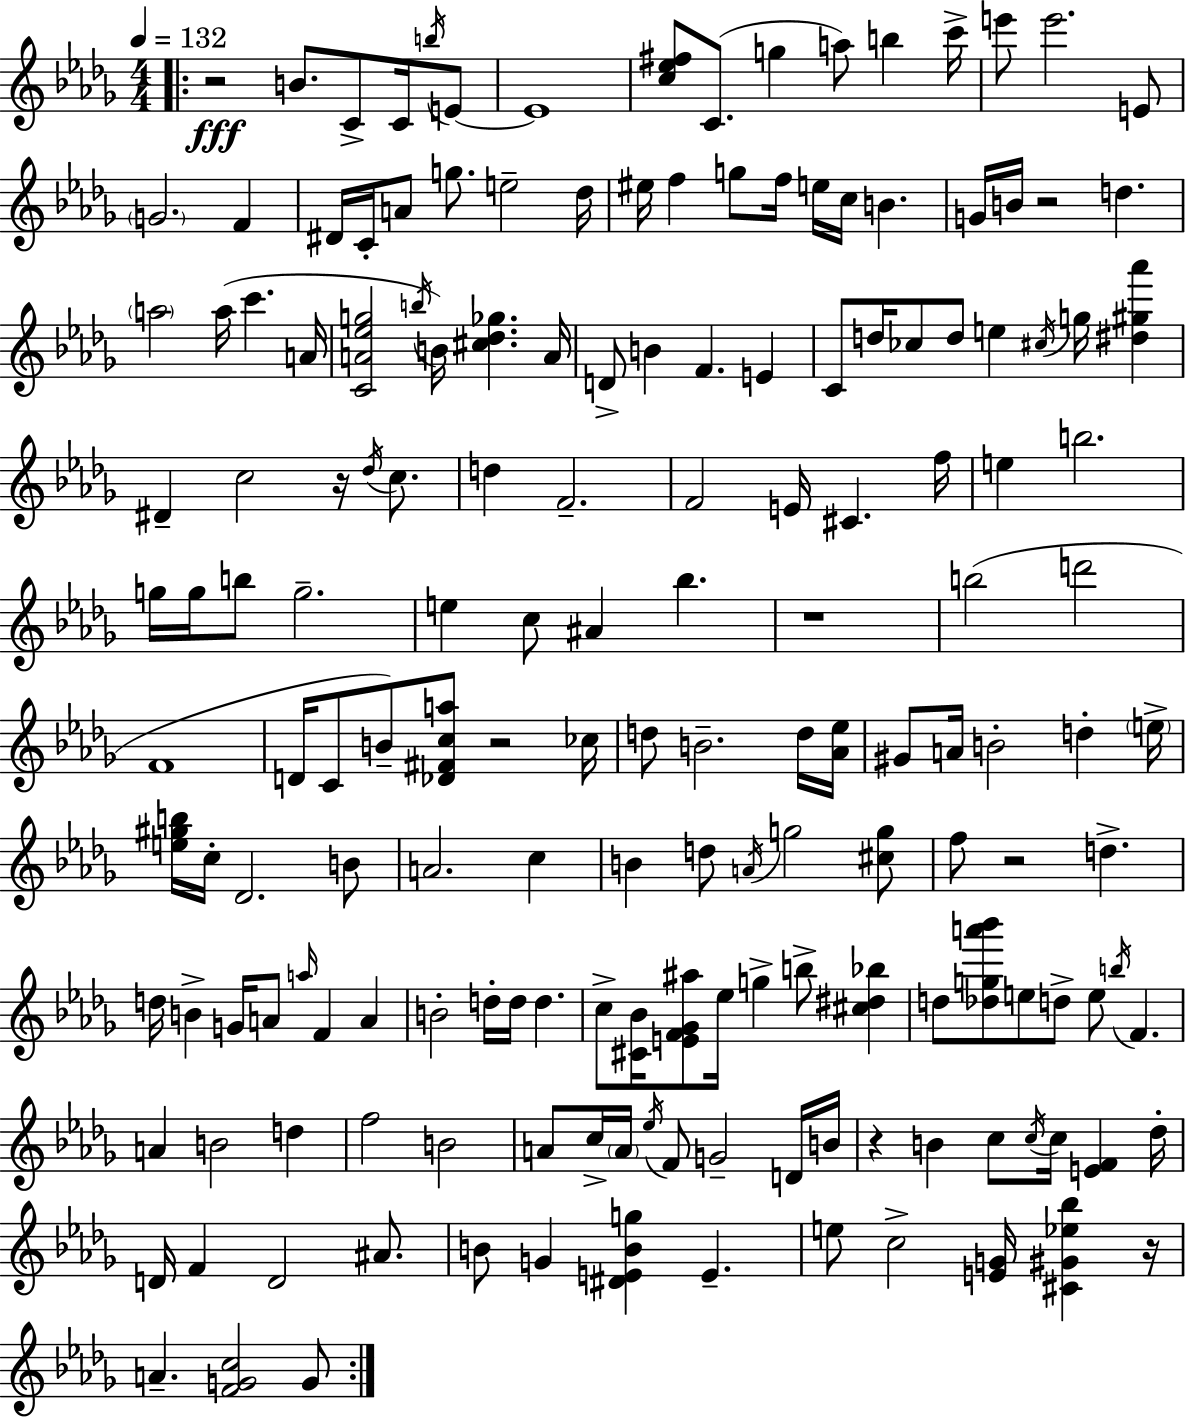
X:1
T:
M:4/4
L:1/8
Q:1/4=132
K:Bbm
|: !fff!z4 =B3/2 !accent!C C/2 {/=b/2} =E- | =E8 | [ce^f] (C3/2 =g2 =a) =b2 !accent!c'/2 | =e' =e'6 =E |
=G6 F2 | ^D/2 .C/2 =A =g3/2 !tenuto!=e4 _d/2 | ^e/2 f2 =g f/2 =e/2 c/2 =B3 | =G/2 =B/2 z4 =d3 |
=a4 (=a/2 c'3 =A/2 | [C=Ae=g]4 {/=b/2} =B/2) [^cd_g]3 =A/2 | !accent!=D =B2 F3 =E2 | C =d/2 _c =d =e2 {/^c/2} =g/2 [^d^ga']2 |
!tenuto!^D2 c4 z/2 {/_d/2} c3/2 | =d2 !tenuto!F6 | F4 =E/2 ^C3 f/2 | =e2 =b6 |
=g/2 =g/2 =b !tenuto!=g6 | =e2 c ^A2 b3 | z8 | (=b4 =d'4 |
F8 | =D/2 C !tenuto!=B) [_D^Fc=a] z4 _c/2 | =d !tenuto!=B6 =d/2 [Ae]/2 | ^G =A/2 .=B4 .=d2 !accent!=e/2 |
[=e^g=b]/2 .c/2 D6 =B | =A6 c2 | =B2 =d {/=A/2} =g4 [^c=g] | f z4 !accent!=d3 |
=d/2 !accent!=B2 =G/2 =A {=a/2} F2 =A2 | .=B4 .=d/2 =d/2 =d3 | !accent!c [^CB]/2 [=EFG^a] _e/2 !accent!=g2 !accent!=b [^c^d_b]2 | =d [_d=g=a'b'] =e !accent!=d =e {/=b/2} F3 |
=A2 =B4 =d2 | f4 =B4 | =A !accent!c/2 =A/2 {/e/2} F !tenuto!=G4 =D/2 =B/2 | z2 =B2 c {/c/2} c/2 [=EF]2 .d/2 |
=D/2 F2 =D4 ^A3/2 | =B =G2 [^D=E=B=g]2 !tenuto!=E3 | =e !accent!c4 [=E=G]/2 [^C^G_eb]2 z/2 | !tenuto!=A3 [F=Gc]4 =G :|